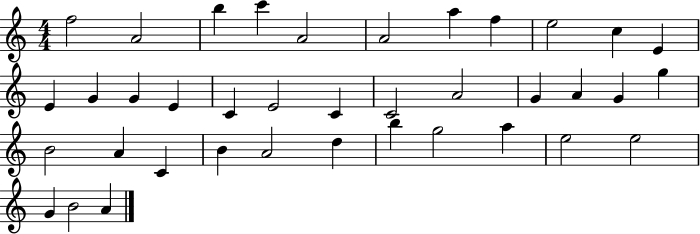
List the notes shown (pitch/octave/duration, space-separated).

F5/h A4/h B5/q C6/q A4/h A4/h A5/q F5/q E5/h C5/q E4/q E4/q G4/q G4/q E4/q C4/q E4/h C4/q C4/h A4/h G4/q A4/q G4/q G5/q B4/h A4/q C4/q B4/q A4/h D5/q B5/q G5/h A5/q E5/h E5/h G4/q B4/h A4/q